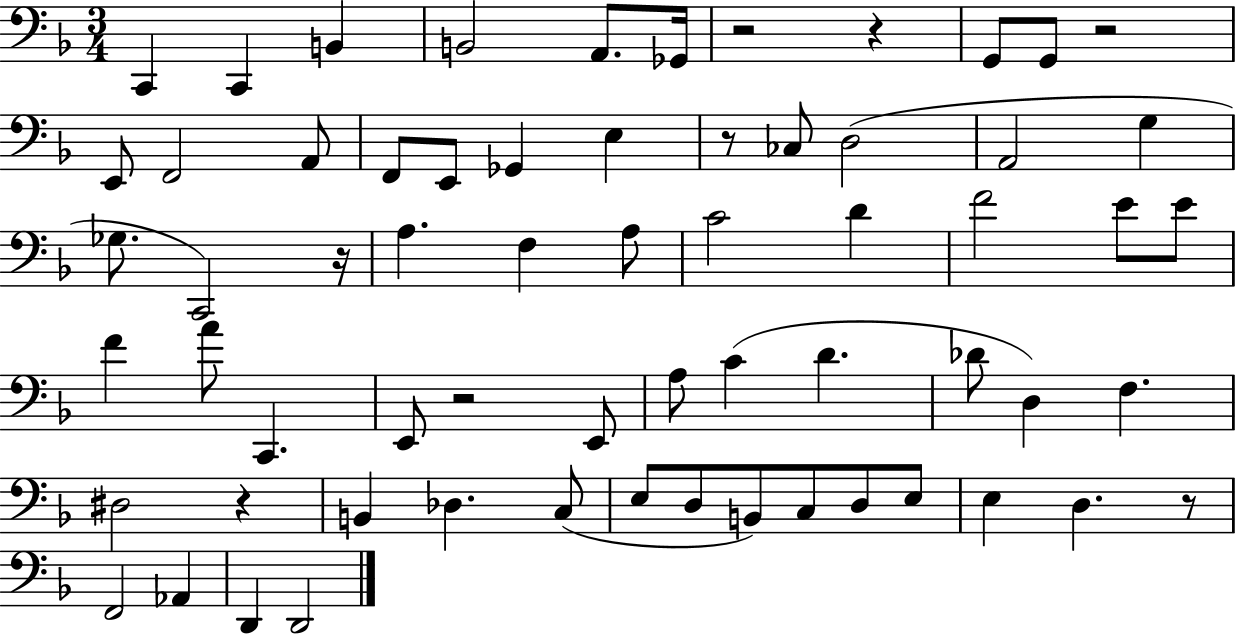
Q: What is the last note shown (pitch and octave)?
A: D2